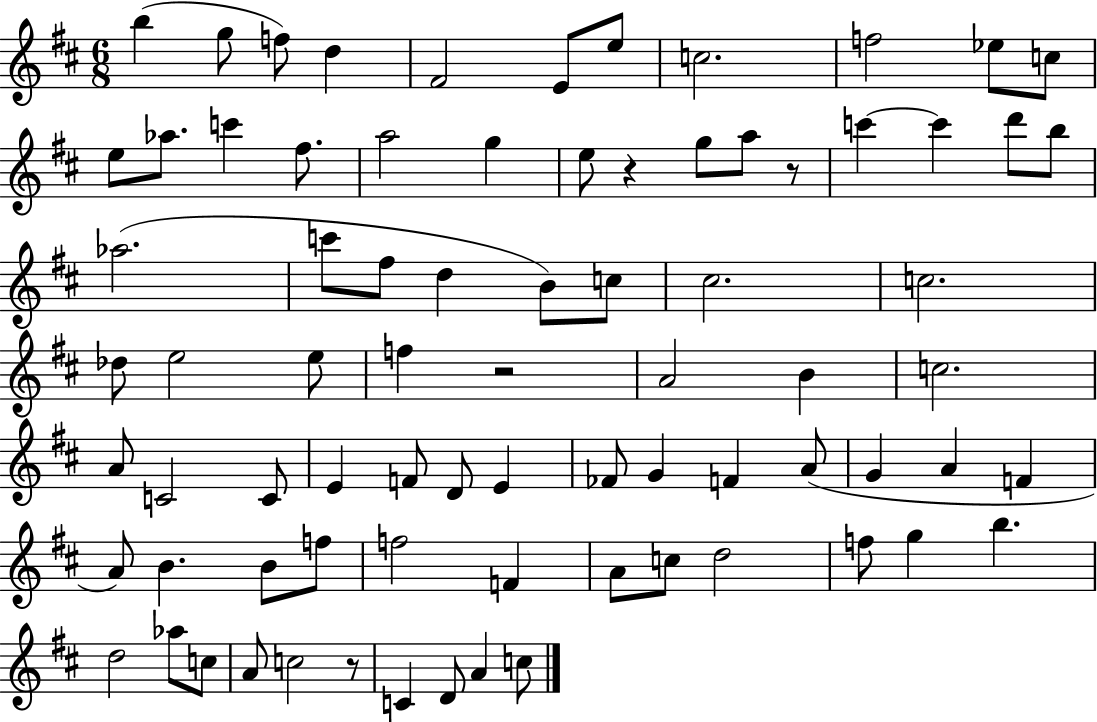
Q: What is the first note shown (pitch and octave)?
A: B5